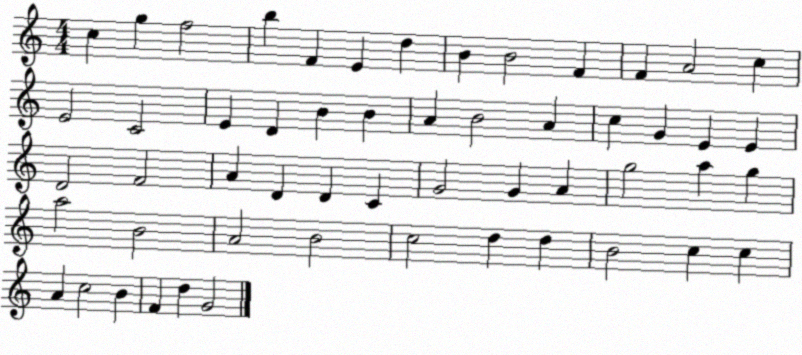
X:1
T:
M:4/4
L:1/8
K:C
c2 g2 f4 | b2 F2 E2 d2 | B2 B4 F2 | F2 A4 c2 |
E4 C4 | E2 D2 B2 B2 | A2 B4 A2 | c2 G2 E2 E2 |
D4 F4 | A2 D2 D2 C2 | G4 G2 A2 | g4 a2 g2 |
a4 B4 | A4 B4 | c4 d2 d2 | B4 c2 c2 |
A2 c4 B2 | F2 d2 G4 |]